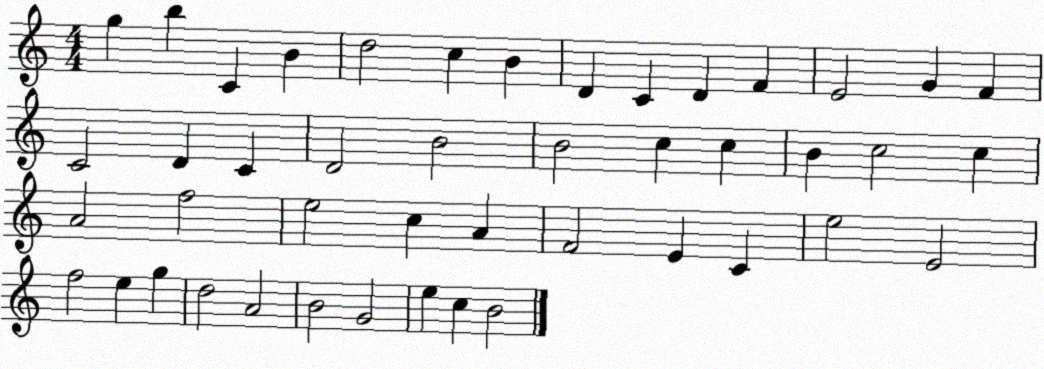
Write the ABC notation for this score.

X:1
T:
M:4/4
L:1/8
K:C
g2 b2 C2 B2 | d4 c2 B2 | D2 C2 D2 F2 | E4 G2 F2 |
C4 D2 C2 | D4 B4 | B4 c2 c2 | B2 c4 c2 |
A4 f4 | e4 c2 A2 | F4 E2 C2 | e4 E4 |
f4 e2 g2 | d4 A4 | B4 G4 | e2 c2 B4 |]